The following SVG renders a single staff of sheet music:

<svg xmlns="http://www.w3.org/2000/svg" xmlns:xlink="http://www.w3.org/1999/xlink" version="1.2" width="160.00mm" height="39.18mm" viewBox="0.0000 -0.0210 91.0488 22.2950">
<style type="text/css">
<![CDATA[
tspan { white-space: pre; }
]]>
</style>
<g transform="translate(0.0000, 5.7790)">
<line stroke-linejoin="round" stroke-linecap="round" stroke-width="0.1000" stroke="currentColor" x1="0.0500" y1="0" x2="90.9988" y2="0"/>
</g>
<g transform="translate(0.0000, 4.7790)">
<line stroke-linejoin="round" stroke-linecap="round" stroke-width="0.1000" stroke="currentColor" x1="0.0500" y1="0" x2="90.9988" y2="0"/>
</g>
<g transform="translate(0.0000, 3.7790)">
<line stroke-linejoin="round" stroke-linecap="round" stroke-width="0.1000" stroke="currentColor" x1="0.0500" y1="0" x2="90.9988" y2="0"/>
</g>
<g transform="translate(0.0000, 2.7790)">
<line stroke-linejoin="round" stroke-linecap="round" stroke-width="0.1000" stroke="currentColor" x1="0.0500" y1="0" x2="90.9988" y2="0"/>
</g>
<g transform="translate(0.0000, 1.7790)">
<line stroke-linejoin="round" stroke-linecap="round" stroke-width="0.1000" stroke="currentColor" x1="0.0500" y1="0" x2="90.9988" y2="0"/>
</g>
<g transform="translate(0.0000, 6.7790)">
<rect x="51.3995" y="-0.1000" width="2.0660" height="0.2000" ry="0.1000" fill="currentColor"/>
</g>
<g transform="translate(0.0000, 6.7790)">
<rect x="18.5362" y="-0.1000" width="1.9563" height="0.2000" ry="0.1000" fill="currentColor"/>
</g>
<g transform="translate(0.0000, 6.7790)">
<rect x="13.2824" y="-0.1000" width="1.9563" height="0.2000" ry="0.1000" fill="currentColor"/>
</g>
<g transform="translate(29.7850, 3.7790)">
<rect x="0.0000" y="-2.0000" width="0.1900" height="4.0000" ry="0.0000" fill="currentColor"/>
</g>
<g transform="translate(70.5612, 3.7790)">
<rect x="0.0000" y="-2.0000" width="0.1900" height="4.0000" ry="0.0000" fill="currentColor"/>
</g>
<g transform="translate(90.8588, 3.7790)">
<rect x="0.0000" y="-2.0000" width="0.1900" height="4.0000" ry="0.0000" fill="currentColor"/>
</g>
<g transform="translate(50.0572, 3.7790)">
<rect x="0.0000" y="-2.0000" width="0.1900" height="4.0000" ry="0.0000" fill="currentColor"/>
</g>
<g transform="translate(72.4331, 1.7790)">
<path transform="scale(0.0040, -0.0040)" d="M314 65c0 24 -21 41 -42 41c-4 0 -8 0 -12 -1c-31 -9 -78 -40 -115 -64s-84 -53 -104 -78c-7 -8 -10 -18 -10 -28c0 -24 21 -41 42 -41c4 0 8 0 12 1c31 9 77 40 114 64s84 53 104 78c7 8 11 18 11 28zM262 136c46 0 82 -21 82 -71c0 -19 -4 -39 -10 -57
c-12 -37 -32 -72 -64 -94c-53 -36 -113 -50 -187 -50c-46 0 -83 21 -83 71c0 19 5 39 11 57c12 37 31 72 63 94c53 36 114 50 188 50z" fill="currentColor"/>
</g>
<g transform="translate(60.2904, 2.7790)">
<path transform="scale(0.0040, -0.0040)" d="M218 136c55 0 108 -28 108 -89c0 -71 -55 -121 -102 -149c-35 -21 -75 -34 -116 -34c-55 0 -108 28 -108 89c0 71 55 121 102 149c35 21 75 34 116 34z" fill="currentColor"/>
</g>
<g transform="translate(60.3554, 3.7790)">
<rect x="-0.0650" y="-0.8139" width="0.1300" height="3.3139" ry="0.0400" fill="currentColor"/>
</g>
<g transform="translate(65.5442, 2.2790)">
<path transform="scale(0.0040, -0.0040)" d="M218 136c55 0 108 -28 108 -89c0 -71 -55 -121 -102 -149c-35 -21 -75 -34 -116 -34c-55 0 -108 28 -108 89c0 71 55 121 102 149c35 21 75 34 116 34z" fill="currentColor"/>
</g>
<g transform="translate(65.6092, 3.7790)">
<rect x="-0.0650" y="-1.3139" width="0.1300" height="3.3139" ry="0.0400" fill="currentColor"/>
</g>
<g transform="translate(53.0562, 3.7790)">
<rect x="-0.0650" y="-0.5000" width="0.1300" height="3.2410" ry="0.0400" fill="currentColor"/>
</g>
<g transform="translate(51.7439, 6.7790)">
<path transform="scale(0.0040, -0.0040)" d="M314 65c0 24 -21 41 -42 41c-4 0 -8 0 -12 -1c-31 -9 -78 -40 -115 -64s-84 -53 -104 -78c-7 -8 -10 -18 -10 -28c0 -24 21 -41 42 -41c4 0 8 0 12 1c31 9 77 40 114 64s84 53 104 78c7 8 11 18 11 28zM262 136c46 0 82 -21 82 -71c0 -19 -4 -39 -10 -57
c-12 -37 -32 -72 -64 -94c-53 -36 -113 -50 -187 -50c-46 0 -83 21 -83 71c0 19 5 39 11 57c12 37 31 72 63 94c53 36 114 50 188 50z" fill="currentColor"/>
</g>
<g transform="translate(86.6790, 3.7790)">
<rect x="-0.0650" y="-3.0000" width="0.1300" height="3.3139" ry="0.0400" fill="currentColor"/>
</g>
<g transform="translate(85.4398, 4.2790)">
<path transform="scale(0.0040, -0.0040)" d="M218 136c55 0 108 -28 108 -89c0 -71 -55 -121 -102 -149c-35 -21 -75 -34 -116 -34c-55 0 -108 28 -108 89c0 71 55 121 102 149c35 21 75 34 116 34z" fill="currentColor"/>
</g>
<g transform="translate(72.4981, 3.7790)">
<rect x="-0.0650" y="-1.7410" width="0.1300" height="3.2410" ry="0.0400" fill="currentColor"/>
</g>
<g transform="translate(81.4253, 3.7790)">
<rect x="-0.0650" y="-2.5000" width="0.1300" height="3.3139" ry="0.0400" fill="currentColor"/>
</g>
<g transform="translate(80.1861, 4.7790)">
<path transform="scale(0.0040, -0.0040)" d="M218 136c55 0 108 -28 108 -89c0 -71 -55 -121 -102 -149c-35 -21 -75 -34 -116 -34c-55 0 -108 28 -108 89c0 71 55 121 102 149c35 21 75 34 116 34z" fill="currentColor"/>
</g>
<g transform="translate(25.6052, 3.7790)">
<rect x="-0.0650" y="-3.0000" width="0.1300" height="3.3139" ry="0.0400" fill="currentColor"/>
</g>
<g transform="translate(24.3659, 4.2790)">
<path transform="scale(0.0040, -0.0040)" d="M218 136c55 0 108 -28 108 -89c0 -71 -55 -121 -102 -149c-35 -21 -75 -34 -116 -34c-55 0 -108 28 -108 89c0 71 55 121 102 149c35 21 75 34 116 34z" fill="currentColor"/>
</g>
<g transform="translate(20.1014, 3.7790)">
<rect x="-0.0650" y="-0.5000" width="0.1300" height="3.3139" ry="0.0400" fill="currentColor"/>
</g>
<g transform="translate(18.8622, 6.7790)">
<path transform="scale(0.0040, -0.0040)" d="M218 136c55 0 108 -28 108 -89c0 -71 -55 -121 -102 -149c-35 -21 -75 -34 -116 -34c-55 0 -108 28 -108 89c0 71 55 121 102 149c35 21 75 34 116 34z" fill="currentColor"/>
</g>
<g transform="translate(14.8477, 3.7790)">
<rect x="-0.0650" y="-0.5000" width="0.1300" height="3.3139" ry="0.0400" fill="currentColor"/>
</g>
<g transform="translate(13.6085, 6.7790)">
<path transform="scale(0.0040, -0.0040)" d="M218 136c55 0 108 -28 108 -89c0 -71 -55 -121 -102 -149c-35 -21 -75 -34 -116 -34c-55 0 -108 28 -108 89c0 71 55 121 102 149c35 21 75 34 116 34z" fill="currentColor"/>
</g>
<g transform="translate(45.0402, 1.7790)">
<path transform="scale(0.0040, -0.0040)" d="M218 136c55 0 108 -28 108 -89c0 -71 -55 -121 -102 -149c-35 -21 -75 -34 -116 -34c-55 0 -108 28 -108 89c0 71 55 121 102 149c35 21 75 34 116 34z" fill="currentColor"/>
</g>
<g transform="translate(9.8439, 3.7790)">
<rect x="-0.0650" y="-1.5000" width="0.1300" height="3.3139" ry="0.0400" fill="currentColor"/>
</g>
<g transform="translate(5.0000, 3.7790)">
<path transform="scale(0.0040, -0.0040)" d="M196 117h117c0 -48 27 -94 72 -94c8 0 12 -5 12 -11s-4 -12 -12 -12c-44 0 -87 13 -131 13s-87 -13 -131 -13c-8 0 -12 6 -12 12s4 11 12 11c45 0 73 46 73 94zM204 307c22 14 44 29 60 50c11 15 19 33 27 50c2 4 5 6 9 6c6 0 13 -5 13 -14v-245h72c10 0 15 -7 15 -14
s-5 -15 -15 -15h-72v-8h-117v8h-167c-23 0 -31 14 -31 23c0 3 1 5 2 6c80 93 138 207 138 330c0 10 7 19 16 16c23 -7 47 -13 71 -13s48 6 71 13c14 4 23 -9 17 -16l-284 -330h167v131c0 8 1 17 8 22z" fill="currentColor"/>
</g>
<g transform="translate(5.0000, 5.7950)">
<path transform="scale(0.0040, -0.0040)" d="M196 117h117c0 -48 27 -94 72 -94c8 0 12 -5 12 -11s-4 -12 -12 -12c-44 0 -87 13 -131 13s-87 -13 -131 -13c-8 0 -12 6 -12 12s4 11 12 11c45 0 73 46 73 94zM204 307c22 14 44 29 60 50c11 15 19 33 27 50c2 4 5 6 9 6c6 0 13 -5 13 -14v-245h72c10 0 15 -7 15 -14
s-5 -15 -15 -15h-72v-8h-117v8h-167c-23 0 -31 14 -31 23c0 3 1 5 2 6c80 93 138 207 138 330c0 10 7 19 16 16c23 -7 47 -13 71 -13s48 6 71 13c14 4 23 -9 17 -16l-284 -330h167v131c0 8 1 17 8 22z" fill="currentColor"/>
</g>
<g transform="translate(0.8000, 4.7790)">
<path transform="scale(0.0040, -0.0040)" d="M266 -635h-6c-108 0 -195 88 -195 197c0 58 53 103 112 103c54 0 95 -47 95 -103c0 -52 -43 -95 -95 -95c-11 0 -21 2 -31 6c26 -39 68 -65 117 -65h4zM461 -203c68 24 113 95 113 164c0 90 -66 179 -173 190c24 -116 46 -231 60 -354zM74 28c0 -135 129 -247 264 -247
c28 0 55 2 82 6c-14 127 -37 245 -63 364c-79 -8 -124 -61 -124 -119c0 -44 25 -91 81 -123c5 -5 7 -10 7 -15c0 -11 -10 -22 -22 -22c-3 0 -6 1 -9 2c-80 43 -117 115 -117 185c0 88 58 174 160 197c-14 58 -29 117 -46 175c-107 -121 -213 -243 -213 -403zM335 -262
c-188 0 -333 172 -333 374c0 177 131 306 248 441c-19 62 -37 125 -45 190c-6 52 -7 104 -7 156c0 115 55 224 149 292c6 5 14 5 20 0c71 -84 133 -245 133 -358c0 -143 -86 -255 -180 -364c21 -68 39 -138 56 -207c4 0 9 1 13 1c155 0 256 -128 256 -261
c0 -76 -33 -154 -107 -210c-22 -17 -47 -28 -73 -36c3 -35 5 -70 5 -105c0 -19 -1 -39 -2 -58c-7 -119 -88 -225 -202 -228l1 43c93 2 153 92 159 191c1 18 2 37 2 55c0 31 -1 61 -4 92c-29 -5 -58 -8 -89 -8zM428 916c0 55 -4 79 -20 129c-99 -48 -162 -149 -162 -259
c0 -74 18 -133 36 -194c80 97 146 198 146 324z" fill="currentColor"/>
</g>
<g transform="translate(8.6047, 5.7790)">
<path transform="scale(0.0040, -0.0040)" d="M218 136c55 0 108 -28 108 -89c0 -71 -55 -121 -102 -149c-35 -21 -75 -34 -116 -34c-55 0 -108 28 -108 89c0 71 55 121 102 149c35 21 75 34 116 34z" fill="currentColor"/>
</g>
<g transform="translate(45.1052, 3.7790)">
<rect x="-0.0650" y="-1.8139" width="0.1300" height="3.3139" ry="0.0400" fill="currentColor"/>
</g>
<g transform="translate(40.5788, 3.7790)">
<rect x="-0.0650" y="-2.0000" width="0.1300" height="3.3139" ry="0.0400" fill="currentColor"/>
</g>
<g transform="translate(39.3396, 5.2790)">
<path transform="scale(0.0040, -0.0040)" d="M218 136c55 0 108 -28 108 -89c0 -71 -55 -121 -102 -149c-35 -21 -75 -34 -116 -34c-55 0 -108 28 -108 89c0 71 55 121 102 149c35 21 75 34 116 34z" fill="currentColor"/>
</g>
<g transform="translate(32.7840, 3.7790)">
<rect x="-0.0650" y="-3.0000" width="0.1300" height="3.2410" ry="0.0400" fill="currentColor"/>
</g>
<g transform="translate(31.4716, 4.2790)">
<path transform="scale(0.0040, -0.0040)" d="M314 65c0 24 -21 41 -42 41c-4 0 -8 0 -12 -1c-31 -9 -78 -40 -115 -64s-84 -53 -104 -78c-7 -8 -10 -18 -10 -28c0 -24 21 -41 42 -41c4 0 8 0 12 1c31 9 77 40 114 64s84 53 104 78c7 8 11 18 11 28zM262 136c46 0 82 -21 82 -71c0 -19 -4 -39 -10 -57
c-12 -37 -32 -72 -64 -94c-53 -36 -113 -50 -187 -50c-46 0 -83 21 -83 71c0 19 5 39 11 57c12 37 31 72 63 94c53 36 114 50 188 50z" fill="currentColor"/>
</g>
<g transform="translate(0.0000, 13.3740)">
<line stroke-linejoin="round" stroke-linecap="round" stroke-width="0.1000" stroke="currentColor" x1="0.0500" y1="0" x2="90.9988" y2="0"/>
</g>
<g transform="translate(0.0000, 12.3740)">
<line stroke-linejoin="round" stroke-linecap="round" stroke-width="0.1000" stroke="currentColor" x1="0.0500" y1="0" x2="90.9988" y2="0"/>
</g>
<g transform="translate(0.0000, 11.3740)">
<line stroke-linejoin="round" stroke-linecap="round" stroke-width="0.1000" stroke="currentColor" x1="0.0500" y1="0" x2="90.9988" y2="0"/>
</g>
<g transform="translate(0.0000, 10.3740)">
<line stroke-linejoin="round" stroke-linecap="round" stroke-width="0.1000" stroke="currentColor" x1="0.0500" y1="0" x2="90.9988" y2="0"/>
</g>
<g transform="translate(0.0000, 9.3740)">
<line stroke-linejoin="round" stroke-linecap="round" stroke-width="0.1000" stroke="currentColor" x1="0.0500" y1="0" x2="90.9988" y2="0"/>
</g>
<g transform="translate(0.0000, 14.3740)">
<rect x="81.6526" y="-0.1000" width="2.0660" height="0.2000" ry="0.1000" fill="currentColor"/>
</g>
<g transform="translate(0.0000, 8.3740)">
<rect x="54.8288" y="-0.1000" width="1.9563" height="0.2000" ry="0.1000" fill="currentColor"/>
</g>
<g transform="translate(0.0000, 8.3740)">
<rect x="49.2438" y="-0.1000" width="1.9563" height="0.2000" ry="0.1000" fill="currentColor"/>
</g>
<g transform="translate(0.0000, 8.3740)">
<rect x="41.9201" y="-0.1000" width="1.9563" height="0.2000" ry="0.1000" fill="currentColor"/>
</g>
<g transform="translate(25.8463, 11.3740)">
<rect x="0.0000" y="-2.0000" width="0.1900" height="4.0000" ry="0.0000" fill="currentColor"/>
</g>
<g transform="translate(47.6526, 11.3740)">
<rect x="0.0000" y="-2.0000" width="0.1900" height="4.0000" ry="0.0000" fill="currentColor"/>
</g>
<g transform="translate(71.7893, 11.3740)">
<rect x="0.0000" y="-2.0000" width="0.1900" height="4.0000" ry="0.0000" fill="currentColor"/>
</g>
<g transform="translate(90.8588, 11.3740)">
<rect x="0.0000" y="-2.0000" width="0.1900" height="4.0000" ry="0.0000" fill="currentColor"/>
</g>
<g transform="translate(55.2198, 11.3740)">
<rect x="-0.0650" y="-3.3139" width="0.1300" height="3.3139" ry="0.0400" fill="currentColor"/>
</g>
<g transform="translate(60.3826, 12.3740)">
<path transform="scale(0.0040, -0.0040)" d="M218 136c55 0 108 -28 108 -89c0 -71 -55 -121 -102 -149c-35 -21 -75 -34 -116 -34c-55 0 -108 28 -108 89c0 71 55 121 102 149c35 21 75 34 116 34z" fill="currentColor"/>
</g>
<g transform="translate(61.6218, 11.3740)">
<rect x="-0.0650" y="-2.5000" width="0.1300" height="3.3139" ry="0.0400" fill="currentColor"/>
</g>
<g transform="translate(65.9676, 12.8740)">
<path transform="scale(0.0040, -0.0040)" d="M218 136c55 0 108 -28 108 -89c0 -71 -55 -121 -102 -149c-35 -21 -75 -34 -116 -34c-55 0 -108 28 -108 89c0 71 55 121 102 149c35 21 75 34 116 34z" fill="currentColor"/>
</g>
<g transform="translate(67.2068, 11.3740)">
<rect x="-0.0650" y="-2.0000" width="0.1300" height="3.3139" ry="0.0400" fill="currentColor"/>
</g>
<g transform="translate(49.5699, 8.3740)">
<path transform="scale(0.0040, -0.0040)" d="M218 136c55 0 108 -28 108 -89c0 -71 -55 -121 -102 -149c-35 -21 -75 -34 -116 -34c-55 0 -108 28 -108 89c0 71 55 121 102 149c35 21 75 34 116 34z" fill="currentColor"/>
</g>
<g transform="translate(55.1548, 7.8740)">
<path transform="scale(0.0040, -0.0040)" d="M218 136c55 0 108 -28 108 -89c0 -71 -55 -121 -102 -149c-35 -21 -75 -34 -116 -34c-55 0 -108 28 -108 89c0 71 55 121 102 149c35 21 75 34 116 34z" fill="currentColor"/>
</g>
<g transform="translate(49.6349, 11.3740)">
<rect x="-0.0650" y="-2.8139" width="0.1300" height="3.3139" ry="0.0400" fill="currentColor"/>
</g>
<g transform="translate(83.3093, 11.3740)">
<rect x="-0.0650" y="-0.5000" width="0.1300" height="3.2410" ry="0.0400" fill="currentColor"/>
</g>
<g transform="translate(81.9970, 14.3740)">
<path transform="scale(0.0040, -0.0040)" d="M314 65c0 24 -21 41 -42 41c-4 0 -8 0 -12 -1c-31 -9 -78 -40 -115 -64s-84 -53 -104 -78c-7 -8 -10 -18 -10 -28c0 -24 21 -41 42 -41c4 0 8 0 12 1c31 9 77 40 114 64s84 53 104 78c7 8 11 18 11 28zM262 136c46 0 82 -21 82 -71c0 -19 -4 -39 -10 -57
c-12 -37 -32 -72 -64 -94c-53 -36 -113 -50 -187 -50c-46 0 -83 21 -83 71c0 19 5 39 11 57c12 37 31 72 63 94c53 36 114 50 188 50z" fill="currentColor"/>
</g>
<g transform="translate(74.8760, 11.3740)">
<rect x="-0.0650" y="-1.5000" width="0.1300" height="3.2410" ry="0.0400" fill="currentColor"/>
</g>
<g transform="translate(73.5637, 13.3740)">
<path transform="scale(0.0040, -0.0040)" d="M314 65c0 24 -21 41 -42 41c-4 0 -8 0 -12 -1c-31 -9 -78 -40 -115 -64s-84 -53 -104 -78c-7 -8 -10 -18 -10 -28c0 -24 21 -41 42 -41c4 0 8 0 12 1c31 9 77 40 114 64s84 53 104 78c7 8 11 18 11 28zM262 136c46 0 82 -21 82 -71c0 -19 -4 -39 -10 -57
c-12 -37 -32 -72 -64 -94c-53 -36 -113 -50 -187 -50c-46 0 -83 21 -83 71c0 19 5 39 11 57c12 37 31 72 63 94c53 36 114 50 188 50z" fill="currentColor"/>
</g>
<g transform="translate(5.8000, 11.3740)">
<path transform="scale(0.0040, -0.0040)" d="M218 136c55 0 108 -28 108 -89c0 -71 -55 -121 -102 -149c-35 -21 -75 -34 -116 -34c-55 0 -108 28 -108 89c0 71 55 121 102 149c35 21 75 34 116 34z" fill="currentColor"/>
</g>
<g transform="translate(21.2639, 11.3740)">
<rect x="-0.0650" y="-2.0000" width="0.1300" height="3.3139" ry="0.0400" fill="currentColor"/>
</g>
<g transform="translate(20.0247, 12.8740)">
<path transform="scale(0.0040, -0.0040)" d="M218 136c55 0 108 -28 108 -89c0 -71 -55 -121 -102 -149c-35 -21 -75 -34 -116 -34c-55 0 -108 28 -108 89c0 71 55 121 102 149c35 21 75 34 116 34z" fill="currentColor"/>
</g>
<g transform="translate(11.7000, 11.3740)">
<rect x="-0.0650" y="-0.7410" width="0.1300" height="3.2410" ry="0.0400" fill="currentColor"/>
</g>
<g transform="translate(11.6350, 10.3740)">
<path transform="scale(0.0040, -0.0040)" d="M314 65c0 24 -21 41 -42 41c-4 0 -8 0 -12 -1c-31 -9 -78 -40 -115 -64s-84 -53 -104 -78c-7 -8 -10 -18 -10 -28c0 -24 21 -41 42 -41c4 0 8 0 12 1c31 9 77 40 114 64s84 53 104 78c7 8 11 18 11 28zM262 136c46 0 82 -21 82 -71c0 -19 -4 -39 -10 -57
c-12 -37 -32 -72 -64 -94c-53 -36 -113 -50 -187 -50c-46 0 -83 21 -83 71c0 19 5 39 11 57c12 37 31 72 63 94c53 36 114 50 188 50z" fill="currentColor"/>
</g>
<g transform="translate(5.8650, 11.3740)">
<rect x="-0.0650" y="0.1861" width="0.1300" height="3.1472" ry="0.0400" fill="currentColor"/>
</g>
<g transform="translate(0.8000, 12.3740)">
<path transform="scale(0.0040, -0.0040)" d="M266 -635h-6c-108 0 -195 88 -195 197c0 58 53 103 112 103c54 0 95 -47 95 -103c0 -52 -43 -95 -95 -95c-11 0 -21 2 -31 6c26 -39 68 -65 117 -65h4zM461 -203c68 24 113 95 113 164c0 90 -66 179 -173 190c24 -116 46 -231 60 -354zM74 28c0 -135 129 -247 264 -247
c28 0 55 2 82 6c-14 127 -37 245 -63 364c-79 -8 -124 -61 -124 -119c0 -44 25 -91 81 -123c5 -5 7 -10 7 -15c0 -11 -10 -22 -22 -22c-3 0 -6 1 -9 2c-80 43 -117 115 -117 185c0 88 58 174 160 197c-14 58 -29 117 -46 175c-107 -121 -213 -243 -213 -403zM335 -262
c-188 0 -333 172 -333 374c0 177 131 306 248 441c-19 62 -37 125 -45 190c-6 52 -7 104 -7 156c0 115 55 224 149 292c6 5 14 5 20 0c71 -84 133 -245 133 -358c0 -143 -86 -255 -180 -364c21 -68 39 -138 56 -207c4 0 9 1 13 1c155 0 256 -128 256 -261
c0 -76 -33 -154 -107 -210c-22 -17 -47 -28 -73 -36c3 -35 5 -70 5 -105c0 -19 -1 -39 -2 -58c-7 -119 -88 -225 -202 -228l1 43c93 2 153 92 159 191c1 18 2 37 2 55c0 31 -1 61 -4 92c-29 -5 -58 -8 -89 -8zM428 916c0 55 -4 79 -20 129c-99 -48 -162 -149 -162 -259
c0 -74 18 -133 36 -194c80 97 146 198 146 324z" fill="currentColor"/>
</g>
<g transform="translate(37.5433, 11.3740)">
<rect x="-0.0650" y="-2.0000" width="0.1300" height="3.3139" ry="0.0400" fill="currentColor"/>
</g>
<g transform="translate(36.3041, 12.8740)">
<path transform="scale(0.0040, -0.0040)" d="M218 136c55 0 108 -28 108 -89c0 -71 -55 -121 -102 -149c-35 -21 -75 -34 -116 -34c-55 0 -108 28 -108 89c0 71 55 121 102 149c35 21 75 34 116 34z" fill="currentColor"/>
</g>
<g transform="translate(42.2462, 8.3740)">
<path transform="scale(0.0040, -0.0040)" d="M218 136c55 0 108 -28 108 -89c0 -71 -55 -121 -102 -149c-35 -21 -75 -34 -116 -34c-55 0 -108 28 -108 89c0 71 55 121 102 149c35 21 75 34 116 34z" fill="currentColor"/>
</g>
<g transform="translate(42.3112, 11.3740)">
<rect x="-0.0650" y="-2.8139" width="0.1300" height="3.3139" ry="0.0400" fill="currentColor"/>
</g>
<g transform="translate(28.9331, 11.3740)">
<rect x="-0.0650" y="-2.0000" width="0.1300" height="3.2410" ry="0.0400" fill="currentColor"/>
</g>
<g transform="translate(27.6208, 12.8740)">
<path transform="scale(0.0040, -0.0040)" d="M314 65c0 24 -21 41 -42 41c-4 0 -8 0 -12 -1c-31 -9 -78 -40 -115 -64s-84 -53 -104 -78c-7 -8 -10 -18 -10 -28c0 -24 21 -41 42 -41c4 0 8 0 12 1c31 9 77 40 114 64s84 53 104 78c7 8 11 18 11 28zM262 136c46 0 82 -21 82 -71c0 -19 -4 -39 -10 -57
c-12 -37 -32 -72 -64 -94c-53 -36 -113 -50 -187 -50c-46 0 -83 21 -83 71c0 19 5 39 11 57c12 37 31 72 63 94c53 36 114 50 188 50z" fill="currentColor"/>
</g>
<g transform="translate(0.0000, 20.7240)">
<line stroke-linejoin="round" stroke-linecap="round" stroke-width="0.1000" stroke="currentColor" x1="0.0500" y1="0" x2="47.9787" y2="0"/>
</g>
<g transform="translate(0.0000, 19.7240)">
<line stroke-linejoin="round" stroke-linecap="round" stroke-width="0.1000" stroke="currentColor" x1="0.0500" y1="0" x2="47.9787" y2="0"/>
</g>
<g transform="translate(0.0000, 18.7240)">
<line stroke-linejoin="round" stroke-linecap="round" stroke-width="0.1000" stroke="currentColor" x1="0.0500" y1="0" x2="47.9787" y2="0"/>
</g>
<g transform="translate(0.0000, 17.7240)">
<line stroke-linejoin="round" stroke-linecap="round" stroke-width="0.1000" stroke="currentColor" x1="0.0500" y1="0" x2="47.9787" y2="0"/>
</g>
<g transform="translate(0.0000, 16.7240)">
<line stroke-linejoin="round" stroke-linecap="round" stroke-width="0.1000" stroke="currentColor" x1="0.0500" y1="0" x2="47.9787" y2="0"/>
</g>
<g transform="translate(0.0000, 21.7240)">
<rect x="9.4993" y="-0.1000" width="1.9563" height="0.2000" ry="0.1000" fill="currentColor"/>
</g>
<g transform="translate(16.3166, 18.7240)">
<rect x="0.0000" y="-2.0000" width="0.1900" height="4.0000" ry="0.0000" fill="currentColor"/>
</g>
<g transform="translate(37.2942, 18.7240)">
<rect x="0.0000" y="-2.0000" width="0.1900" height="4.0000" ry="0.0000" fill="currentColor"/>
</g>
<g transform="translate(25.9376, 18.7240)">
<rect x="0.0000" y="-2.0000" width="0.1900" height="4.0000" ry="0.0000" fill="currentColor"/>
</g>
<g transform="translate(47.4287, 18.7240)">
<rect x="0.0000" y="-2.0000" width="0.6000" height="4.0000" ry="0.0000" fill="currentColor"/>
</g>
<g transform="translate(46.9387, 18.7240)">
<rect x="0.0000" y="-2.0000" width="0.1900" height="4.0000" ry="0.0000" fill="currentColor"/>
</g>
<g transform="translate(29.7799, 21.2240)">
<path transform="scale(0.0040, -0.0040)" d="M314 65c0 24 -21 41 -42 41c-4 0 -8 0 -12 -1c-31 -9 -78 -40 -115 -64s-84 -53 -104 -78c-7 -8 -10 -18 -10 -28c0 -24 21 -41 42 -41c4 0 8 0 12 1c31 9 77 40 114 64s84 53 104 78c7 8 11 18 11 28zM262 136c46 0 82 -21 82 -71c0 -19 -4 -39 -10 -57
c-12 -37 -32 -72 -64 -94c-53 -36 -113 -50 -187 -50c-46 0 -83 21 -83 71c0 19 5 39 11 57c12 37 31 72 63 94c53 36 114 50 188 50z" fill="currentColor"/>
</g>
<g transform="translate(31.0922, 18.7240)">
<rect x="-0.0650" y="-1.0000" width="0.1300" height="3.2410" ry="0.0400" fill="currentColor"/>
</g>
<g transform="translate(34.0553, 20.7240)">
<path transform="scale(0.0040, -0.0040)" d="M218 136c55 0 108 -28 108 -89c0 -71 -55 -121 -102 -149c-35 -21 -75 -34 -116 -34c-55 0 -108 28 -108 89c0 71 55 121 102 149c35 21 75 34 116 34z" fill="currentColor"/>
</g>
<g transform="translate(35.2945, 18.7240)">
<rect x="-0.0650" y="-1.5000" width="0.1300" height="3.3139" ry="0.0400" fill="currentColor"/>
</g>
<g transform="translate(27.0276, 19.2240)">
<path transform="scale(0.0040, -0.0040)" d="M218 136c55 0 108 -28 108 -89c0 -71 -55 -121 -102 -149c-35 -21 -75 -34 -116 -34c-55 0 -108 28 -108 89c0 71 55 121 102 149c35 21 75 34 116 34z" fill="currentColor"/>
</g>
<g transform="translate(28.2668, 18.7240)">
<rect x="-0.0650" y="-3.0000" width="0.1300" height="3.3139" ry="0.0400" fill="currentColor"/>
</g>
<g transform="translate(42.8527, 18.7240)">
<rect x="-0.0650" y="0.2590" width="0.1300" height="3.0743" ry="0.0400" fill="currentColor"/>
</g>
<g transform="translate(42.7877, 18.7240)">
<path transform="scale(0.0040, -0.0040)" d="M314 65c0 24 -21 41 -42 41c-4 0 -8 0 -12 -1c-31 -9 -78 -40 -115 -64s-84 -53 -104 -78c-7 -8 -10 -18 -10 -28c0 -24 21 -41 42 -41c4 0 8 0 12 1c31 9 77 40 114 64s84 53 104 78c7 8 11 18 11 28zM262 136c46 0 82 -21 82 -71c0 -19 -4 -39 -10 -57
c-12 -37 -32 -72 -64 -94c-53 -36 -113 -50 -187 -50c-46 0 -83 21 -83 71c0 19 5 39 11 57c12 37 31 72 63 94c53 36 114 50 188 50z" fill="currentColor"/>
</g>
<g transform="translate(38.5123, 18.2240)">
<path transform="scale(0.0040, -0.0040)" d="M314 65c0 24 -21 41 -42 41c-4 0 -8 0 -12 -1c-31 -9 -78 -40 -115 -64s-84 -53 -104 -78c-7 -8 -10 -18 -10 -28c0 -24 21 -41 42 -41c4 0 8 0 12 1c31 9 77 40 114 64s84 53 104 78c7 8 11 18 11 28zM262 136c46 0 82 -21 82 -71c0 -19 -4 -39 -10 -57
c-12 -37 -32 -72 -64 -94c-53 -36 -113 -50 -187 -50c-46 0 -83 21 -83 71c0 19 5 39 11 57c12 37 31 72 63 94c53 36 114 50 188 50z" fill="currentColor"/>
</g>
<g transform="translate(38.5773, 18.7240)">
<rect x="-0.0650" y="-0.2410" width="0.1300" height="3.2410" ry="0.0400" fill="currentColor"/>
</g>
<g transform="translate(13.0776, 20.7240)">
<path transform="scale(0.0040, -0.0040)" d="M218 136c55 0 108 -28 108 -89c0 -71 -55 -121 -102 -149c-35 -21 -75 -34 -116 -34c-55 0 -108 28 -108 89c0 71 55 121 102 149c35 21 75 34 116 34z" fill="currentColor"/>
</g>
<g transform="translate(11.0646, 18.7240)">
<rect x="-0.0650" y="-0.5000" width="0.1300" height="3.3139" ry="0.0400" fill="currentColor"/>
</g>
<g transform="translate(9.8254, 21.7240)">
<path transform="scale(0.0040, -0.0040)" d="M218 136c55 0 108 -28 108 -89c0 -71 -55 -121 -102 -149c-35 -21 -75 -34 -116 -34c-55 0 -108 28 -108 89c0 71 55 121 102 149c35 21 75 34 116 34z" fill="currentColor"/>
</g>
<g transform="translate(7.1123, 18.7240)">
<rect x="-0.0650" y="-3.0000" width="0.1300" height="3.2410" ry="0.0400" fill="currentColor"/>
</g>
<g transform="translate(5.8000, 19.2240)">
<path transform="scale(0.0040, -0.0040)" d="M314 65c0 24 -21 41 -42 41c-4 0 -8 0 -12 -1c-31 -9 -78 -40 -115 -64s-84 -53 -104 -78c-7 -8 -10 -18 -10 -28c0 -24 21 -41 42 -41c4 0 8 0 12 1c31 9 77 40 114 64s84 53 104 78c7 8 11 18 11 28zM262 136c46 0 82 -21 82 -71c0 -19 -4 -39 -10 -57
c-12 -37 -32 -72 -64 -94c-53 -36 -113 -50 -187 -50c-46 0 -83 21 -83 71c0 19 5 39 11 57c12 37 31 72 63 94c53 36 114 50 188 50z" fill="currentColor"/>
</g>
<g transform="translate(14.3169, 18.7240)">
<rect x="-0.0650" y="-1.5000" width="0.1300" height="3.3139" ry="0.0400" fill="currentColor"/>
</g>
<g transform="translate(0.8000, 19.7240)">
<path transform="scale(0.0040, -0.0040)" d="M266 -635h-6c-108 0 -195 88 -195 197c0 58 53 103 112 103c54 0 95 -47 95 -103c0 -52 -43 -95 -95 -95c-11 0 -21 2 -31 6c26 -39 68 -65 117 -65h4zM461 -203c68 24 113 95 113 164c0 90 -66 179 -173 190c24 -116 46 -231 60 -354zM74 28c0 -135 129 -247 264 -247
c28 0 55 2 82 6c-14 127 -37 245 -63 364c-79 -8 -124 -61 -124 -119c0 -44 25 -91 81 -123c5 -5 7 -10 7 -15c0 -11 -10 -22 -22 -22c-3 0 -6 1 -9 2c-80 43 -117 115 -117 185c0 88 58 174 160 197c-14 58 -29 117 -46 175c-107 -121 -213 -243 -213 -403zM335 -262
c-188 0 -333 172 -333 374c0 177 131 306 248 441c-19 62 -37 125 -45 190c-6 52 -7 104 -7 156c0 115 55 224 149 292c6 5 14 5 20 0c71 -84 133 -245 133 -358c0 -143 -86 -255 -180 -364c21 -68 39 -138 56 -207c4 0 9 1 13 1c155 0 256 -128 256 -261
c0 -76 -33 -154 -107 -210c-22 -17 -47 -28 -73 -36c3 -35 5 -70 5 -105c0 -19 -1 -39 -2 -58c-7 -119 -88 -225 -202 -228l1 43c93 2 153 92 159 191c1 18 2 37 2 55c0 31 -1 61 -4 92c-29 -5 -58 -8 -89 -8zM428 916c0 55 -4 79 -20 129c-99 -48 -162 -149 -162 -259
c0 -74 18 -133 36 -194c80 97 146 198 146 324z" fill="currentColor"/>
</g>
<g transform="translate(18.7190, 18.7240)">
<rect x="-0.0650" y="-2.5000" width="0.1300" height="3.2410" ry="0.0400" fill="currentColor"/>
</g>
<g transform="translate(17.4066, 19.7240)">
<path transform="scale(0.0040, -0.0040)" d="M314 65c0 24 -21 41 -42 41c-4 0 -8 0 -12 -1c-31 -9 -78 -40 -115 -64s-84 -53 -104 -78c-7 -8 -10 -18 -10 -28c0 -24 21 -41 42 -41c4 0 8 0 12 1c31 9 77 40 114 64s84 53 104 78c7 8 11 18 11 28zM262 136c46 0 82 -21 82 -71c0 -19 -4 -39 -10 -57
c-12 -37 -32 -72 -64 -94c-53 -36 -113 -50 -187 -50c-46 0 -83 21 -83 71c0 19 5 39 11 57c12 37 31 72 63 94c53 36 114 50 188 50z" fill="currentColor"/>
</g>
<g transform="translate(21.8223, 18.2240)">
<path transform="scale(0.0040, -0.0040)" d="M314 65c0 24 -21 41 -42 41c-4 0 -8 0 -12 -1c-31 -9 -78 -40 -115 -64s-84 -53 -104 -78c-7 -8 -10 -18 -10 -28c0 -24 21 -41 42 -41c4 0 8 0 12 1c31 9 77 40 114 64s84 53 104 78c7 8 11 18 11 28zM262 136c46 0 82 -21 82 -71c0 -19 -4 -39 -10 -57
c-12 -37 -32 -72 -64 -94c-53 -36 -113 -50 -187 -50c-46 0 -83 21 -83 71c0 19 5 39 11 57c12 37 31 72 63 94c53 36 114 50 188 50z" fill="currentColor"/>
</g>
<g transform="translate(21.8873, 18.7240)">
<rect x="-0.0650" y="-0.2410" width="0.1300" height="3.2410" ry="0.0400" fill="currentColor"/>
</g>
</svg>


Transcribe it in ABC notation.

X:1
T:
M:4/4
L:1/8
K:C
E2 C2 C2 A2 | A4 F2 f2 | C4 d2 e2 | f4 G2 A2 |
B2 d4 F2 | F4 F2 a2 | a2 b2 G2 F2 | E4 C4 |
A4 C2 E2 | G4 c4 | A2 D4 E2 | c4 B4 |]